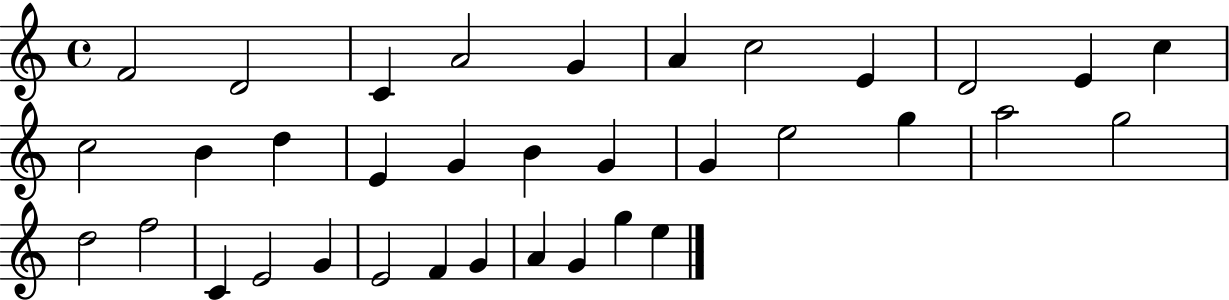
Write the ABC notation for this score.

X:1
T:
M:C
L:1/8
K:C
F4 D4 | C2 A4 G2 | A2 c4 E2 | D4 E2 c2 |
c4 B2 d2 | E2 G2 B2 G2 | G2 e4 g2 | a4 g4 |
d4 f4 | C2 E4 G2 | E4 F2 G2 | A2 G2 g2 e2 |]